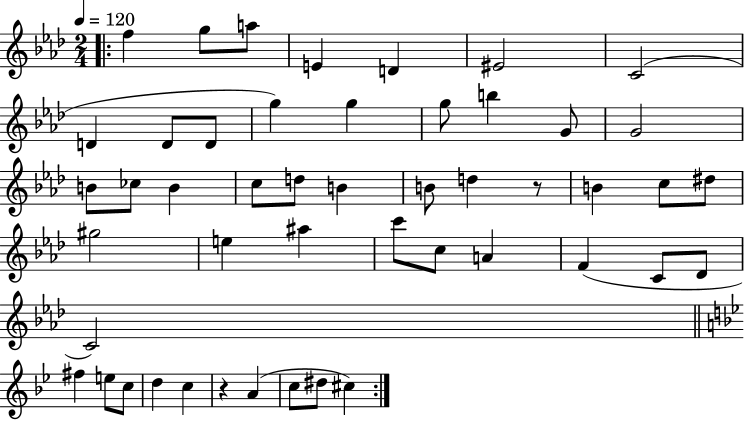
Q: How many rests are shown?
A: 2